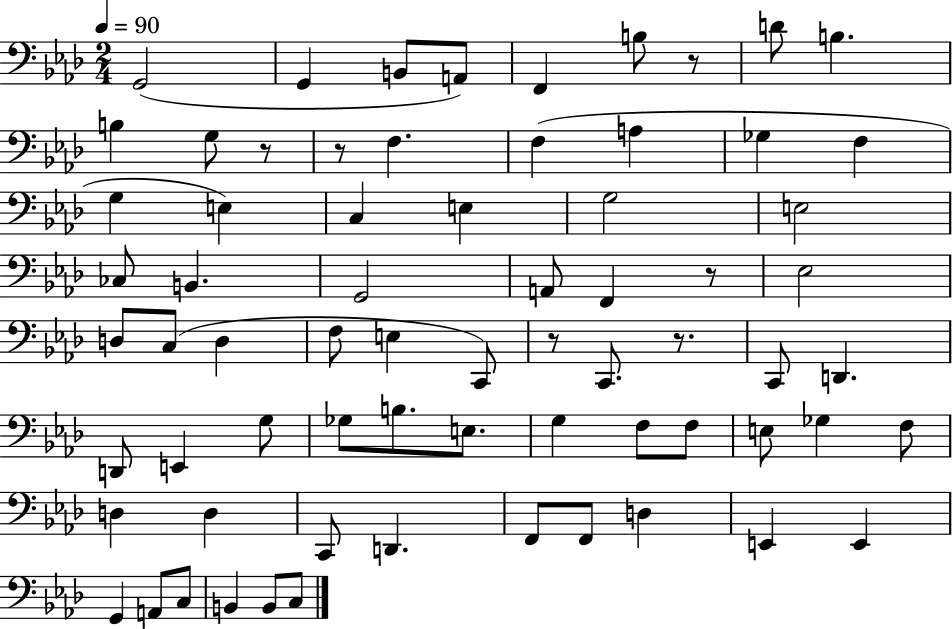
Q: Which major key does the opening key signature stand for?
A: Ab major